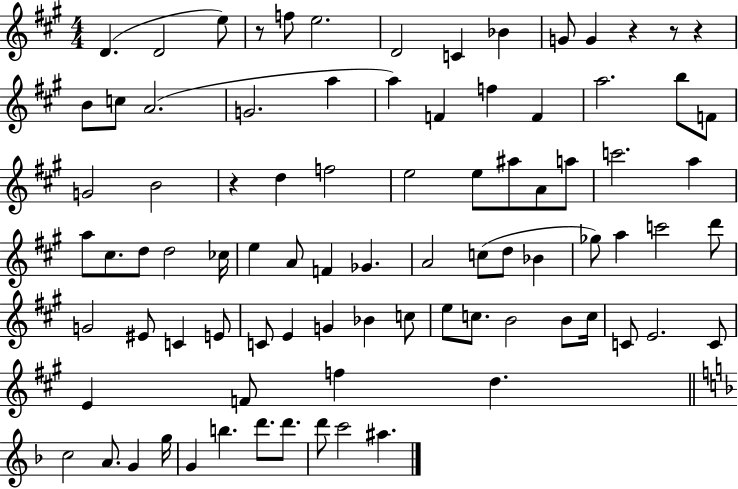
{
  \clef treble
  \numericTimeSignature
  \time 4/4
  \key a \major
  d'4.( d'2 e''8) | r8 f''8 e''2. | d'2 c'4 bes'4 | g'8 g'4 r4 r8 r4 | \break b'8 c''8 a'2.( | g'2. a''4 | a''4) f'4 f''4 f'4 | a''2. b''8 f'8 | \break g'2 b'2 | r4 d''4 f''2 | e''2 e''8 ais''8 a'8 a''8 | c'''2. a''4 | \break a''8 cis''8. d''8 d''2 ces''16 | e''4 a'8 f'4 ges'4. | a'2 c''8( d''8 bes'4 | ges''8) a''4 c'''2 d'''8 | \break g'2 eis'8 c'4 e'8 | c'8 e'4 g'4 bes'4 c''8 | e''8 c''8. b'2 b'8 c''16 | c'8 e'2. c'8 | \break e'4 f'8 f''4 d''4. | \bar "||" \break \key f \major c''2 a'8. g'4 g''16 | g'4 b''4. d'''8. d'''8. | d'''8 c'''2 ais''4. | \bar "|."
}